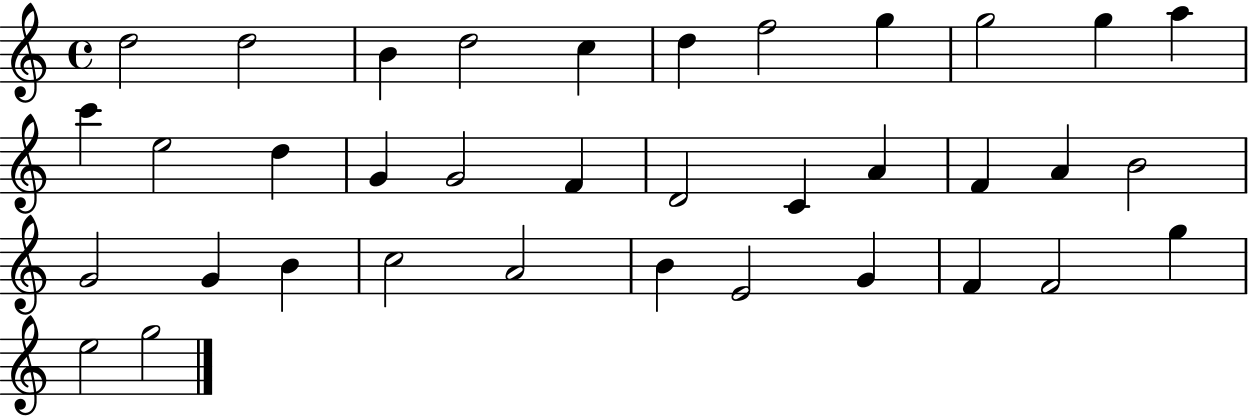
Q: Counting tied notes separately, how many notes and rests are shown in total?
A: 36